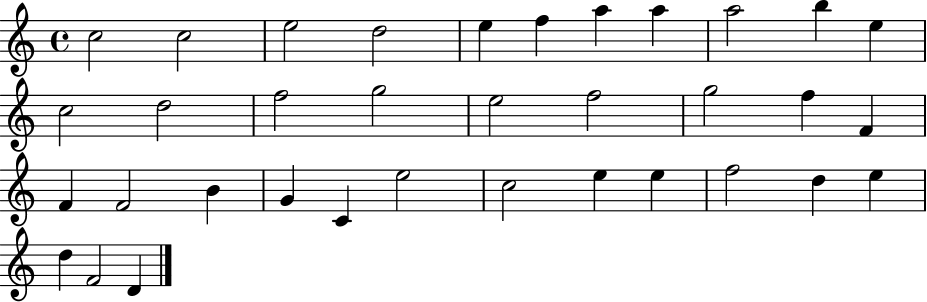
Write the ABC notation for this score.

X:1
T:
M:C
L:1/8
K:C
c4 c4 | e4 d4 | e2 f2 a2 a2 | a4 b2 e2 |
c4 d4 | f4 g4 | e4 f4 | g4 f2 F2 |
F2 F4 B2 | G2 C2 e4 | c4 e2 e2 | f4 d2 e2 |
d2 F4 D2 |]